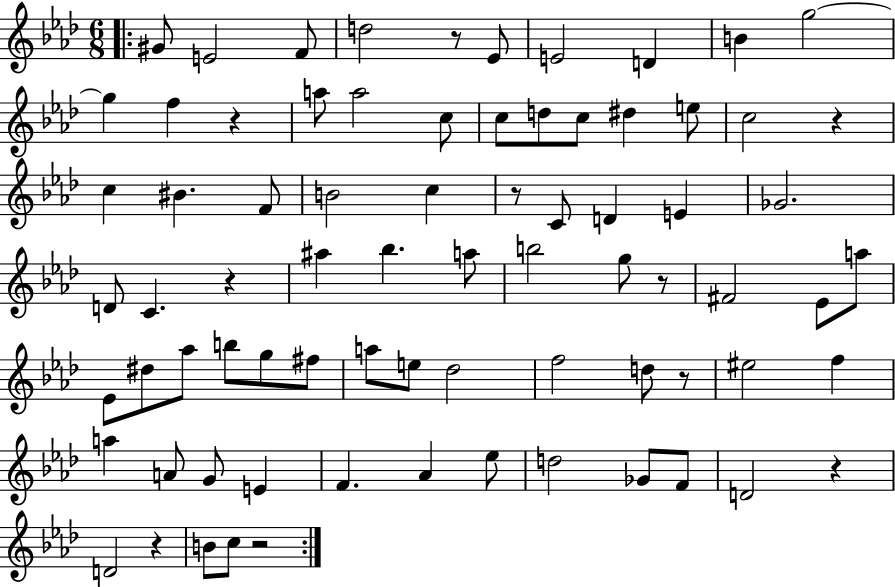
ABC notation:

X:1
T:
M:6/8
L:1/8
K:Ab
|: ^G =E4 F | =d4 z E | =E4 =D2 | =B2 g4- |
g2 f2 z2 | =a =a4 c | c =d c ^d2 =e | c4 z2 |
c2 ^B3 F | =B4 c2 | z C =D2 =E2 | _G6 |
=D C3 z2 | ^a2 b3 =a | =b4 g z | ^F4 E =a |
E ^d a =b g ^f | =a =e d4 | f4 =d z | ^e4 f2 |
=a2 =A G =E2 | F3 A2 e | =d4 _G F | =D4 z2 |
=D4 z2 | =B c z4 :|